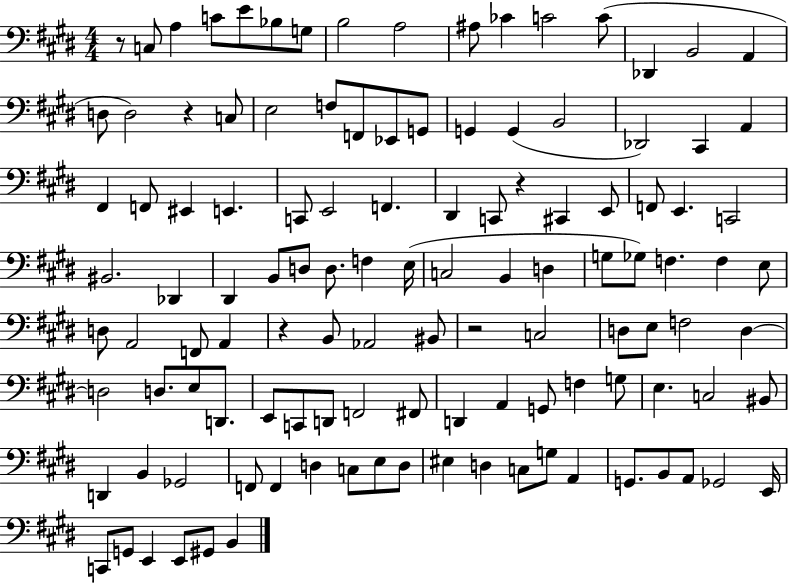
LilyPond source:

{
  \clef bass
  \numericTimeSignature
  \time 4/4
  \key e \major
  r8 c8 a4 c'8 e'8 bes8 g8 | b2 a2 | ais8 ces'4 c'2 c'8( | des,4 b,2 a,4 | \break d8 d2) r4 c8 | e2 f8 f,8 ees,8 g,8 | g,4 g,4( b,2 | des,2) cis,4 a,4 | \break fis,4 f,8 eis,4 e,4. | c,8 e,2 f,4. | dis,4 c,8 r4 cis,4 e,8 | f,8 e,4. c,2 | \break bis,2. des,4 | dis,4 b,8 d8 d8. f4 e16( | c2 b,4 d4 | g8 ges8) f4. f4 e8 | \break d8 a,2 f,8 a,4 | r4 b,8 aes,2 bis,8 | r2 c2 | d8 e8 f2 d4~ | \break d2 d8. e8 d,8. | e,8 c,8 d,8 f,2 fis,8 | d,4 a,4 g,8 f4 g8 | e4. c2 bis,8 | \break d,4 b,4 ges,2 | f,8 f,4 d4 c8 e8 d8 | eis4 d4 c8 g8 a,4 | g,8. b,8 a,8 ges,2 e,16 | \break c,8 g,8 e,4 e,8 gis,8 b,4 | \bar "|."
}